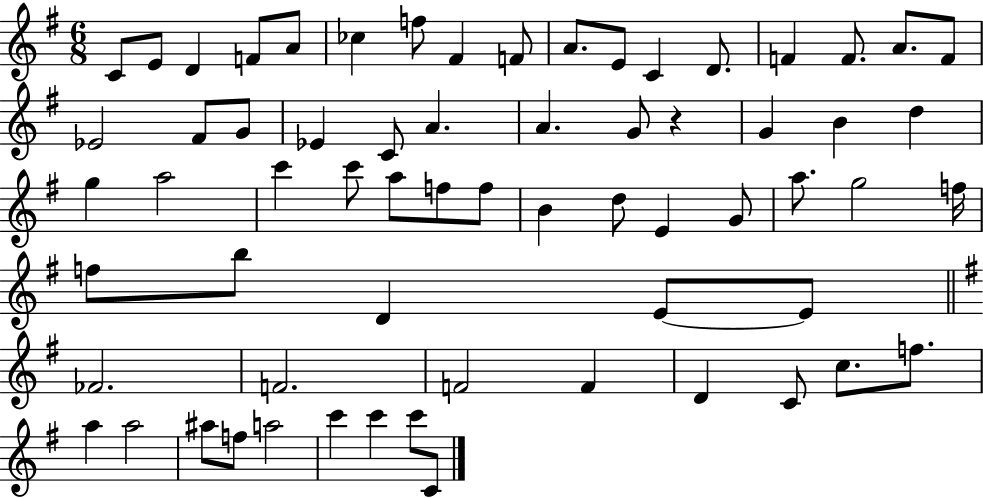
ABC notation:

X:1
T:
M:6/8
L:1/8
K:G
C E D2 =F A | _c2 =f ^F2 =F | A3/2 E C2 D3/2 | =F2 =F3/2 A3/2 =F |
_E4 F G | _E2 C A3 | A3 G z2 | G2 B2 d2 |
g2 a4 | c'2 c' a =f =f | B2 d E2 G | a3/2 g4 =f/2 |
=f b D2 E- E ||
K:G
_F6 | =F6 | =F4 =F2 | D2 C c3/2 =f3/2 |
a2 a4 | ^a =f =a4 | c'2 c'2 c' C |]